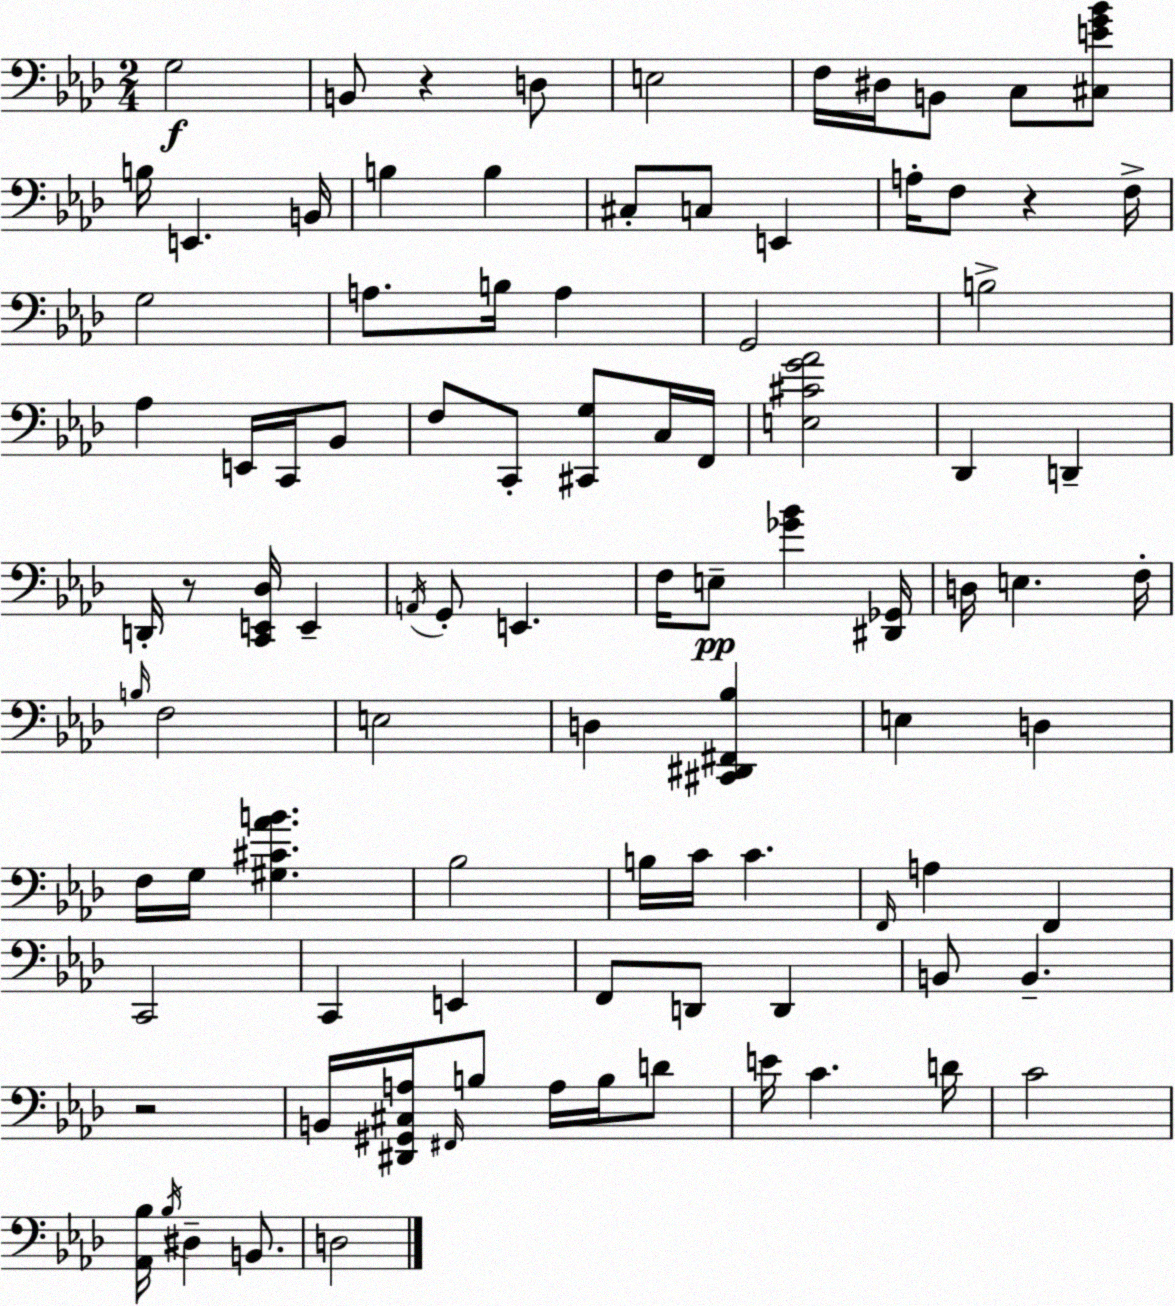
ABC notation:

X:1
T:
M:2/4
L:1/8
K:Fm clef=bass
!f!G,4 | =B,, z2 =D, | =E,4 | F,/2 ^D,/2 =B,, C, [^C,=EG_B] |
=B,/2 =E,,3 =B,,/2 | =B,2 =B,2 | .^C, =C, =E,,2 | .=A,/2 F, z2 !accent!F,/2 |
G,4 | =A,3/2 =B,/2 =A,2 | G,,4 | !accent!=B,4 |
A,2 =E,,/2 C,,/2 B,, | F, .C,, [^C,,G,] =C,/2 F,,/2 | [=E,^CGA]4 | D,,2 !tenuto!=D,,2 |
.=D,,/2 z [C,,=E,,_D,]/2 !tenuto!=E,,2 | {/=A,,/2} .G,, =E,,3 | F,/2 !pp!!tenuto!=E, [_GB]2 [^D,,_G,,]/2 | =D,/2 =E,3 .F,/2 |
{=B,/2} F,4 | =E,4 | =D,2 [^C,,^D,,^F,,B,]2 | =E,2 =D,2 |
F,/2 G,/2 [^G,^CA=B]3 | B,4 | =B,/2 C/2 C3 | {F,,/2} =A,2 F,,2 |
C,,4 | C,,2 =E,,2 | F,, =D,, =D,,2 | =B,, !tenuto!=B,,3 |
z4 | =B,,/2 [^D,,^G,,^C,=A,]/2 {^F,,/2} =B, =A,/2 =B,/2 =D | =E/2 C3 =D/2 | C4 |
[A,,B,]/2 {/B,/2} !tenuto!^D,2 =B,,3/2 | =D,4 |]